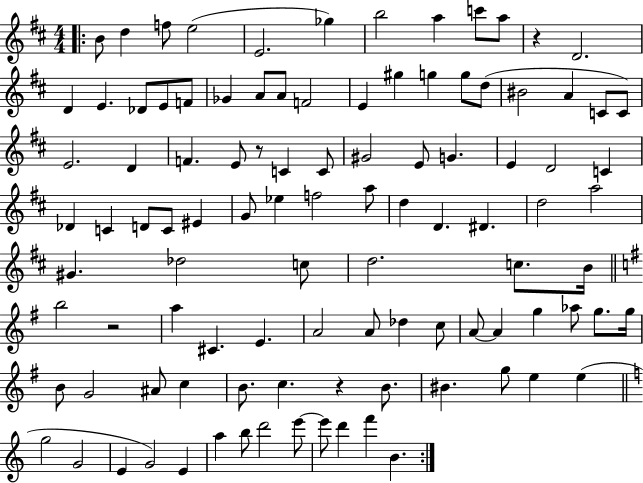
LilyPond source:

{
  \clef treble
  \numericTimeSignature
  \time 4/4
  \key d \major
  \repeat volta 2 { \bar ".|:" b'8 d''4 f''8 e''2( | e'2. ges''4) | b''2 a''4 c'''8 a''8 | r4 d'2. | \break d'4 e'4. des'8 e'8 f'8 | ges'4 a'8 a'8 f'2 | e'4 gis''4 g''4 g''8 d''8( | bis'2 a'4 c'8 c'8) | \break e'2. d'4 | f'4. e'8 r8 c'4 c'8 | gis'2 e'8 g'4. | e'4 d'2 c'4 | \break des'4 c'4 d'8 c'8 eis'4 | g'8 ees''4 f''2 a''8 | d''4 d'4. dis'4. | d''2 a''2 | \break gis'4. des''2 c''8 | d''2. c''8. b'16 | \bar "||" \break \key e \minor b''2 r2 | a''4 cis'4. e'4. | a'2 a'8 des''4 c''8 | a'8~ a'4 g''4 aes''8 g''8. g''16 | \break b'8 g'2 ais'8 c''4 | b'8. c''4. r4 b'8. | bis'4. g''8 e''4 e''4( | \bar "||" \break \key c \major g''2 g'2 | e'4 g'2) e'4 | a''4 b''8 d'''2 e'''8~ | e'''8 d'''4 f'''4 b'4. | \break }
}